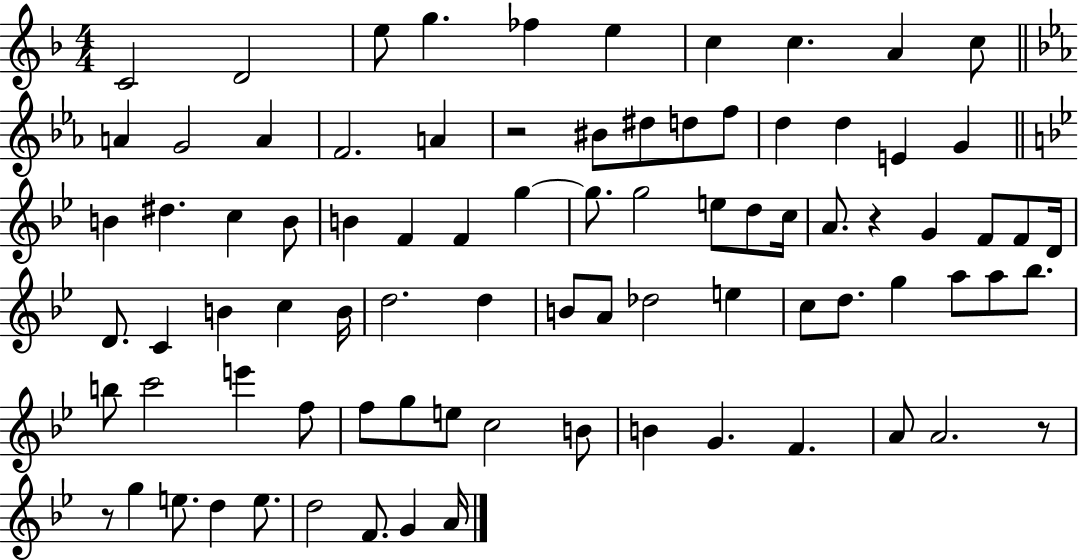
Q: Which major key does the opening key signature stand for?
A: F major